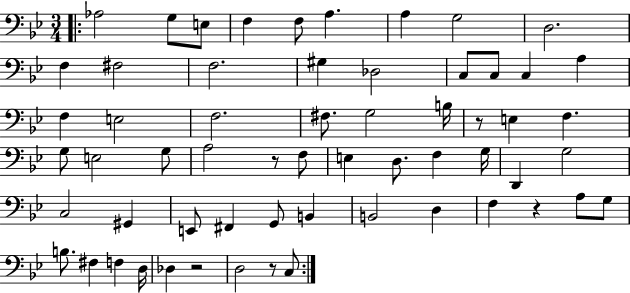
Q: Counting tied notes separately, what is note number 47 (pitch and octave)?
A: A3